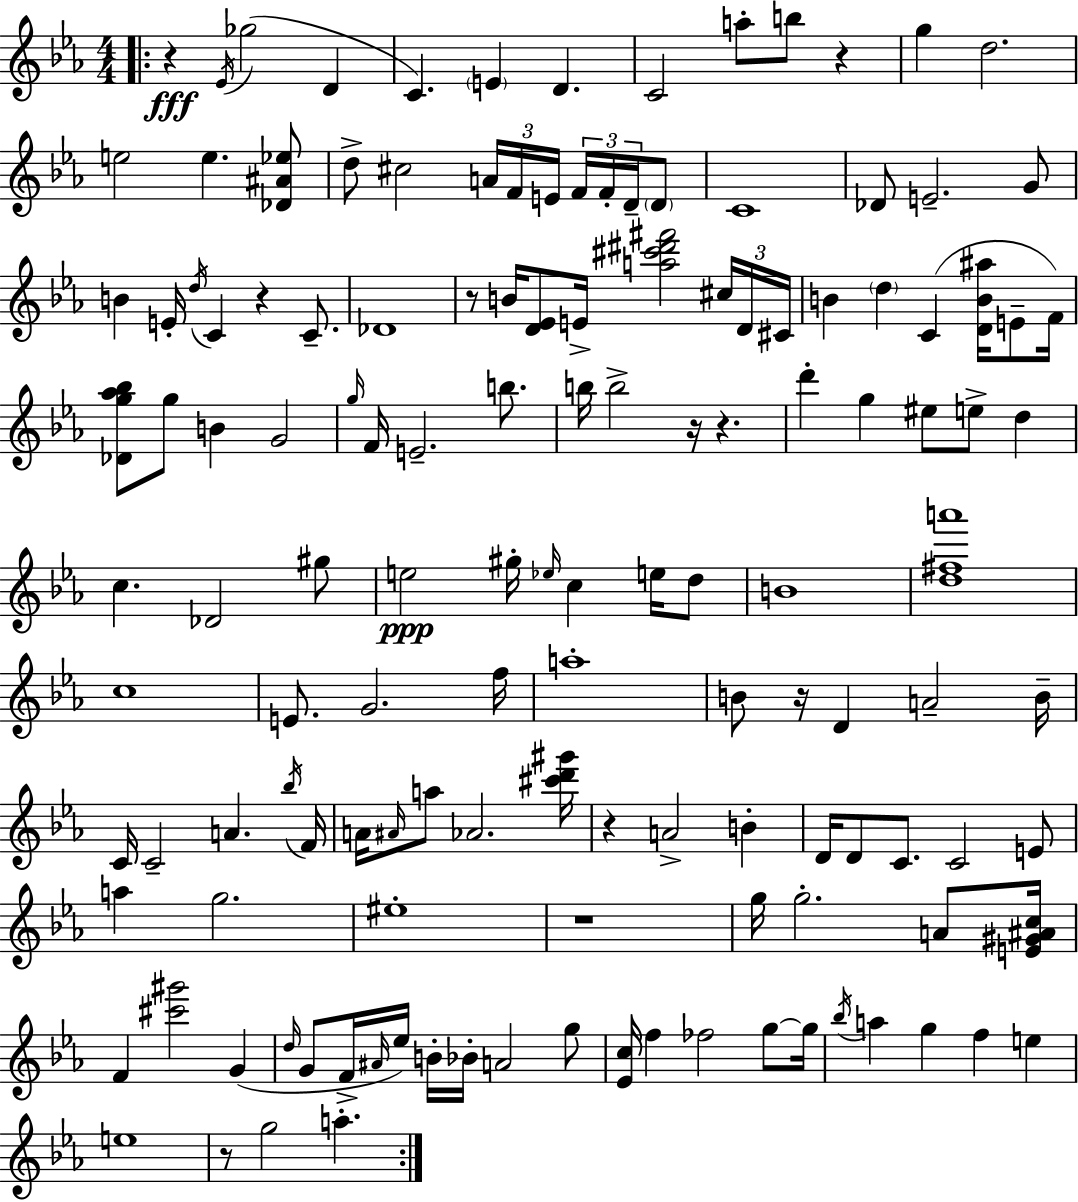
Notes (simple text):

R/q {Eb4/s} Gb5/h D4/q C4/q. E4/q D4/q. C4/h A5/e B5/e R/q G5/q D5/h. E5/h E5/q. [Db4,A#4,Eb5]/e D5/e C#5/h 3(A4/s F4/s E4/s) 3(F4/s F4/s D4/s) D4/e C4/w Db4/e E4/h. G4/e B4/q E4/s {D5/s} C4/q R/q C4/e. Db4/w R/e B4/s [D4,Eb4]/e E4/s [A5,C#6,D#6,F#6]/h 3(C#5/s D4/s C#4/s) B4/q D5/q C4/q [D4,B4,A#5]/s E4/e F4/s [Db4,G5,Ab5,Bb5]/e G5/e B4/q G4/h {G5/s} F4/s E4/h. B5/e. B5/s B5/h R/s R/q. D6/q G5/q E#5/e E5/e D5/q C5/q. Db4/h G#5/e E5/h G#5/s {Eb5/s} C5/q E5/s D5/e B4/w [D5,F#5,A6]/w C5/w E4/e. G4/h. F5/s A5/w B4/e R/s D4/q A4/h B4/s C4/s C4/h A4/q. {Bb5/s} F4/s A4/s {A#4/s} A5/e Ab4/h. [C#6,D6,G#6]/s R/q A4/h B4/q D4/s D4/e C4/e. C4/h E4/e A5/q G5/h. E#5/w R/w G5/s G5/h. A4/e [E4,G#4,A#4,C5]/s F4/q [C#6,G#6]/h G4/q {D5/s} G4/e F4/s {A#4/s} Eb5/s B4/s Bb4/s A4/h G5/e [Eb4,C5]/s F5/q Fb5/h G5/e G5/s {Bb5/s} A5/q G5/q F5/q E5/q E5/w R/e G5/h A5/q.